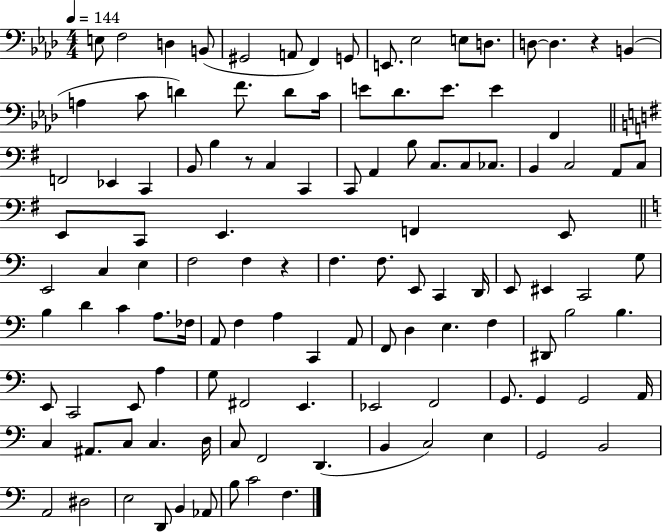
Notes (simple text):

E3/e F3/h D3/q B2/e G#2/h A2/e F2/q G2/e E2/e. Eb3/h E3/e D3/e. D3/e D3/q. R/q B2/q A3/q C4/e D4/q F4/e. D4/e C4/s E4/e Db4/e. E4/e. E4/q F2/q F2/h Eb2/q C2/q B2/e B3/q R/e C3/q C2/q C2/e A2/q B3/e C3/e. C3/e Cb3/e. B2/q C3/h A2/e C3/e E2/e C2/e E2/q. F2/q E2/e E2/h C3/q E3/q F3/h F3/q R/q F3/q. F3/e. E2/e C2/q D2/s E2/e E#2/q C2/h G3/e B3/q D4/q C4/q A3/e. Fb3/s A2/e F3/q A3/q C2/q A2/e F2/e D3/q E3/q. F3/q D#2/e B3/h B3/q. E2/e C2/h E2/e A3/q G3/e F#2/h E2/q. Eb2/h F2/h G2/e. G2/q G2/h A2/s C3/q A#2/e. C3/e C3/q. D3/s C3/e F2/h D2/q. B2/q C3/h E3/q G2/h B2/h A2/h D#3/h E3/h D2/e B2/q Ab2/e B3/e C4/h F3/q.